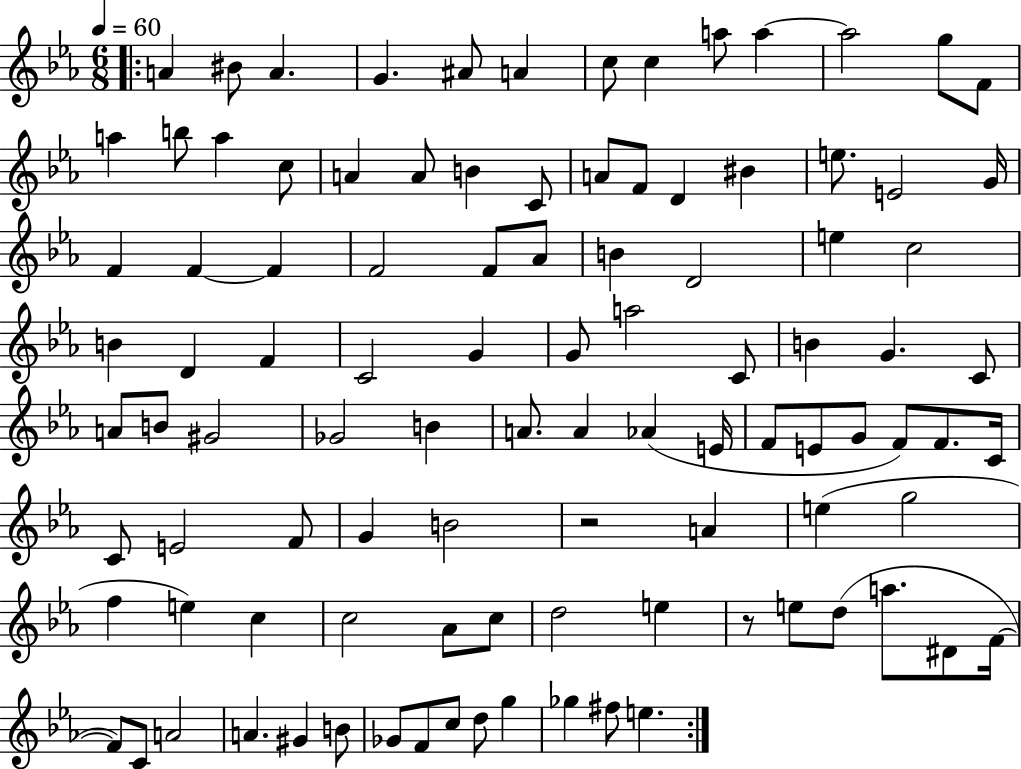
X:1
T:
M:6/8
L:1/8
Q:1/4=60
K:Eb
|: =A2 ^B =A3 | G3 ^A =A2 | c c2 =a =a2- | =a4 g F |
=a2 =b =a2 c | =A2 =A =B2 C | =A F D2 ^B2 | =e3/2 =E4 G/2 |
F2 F2- F2 | F4 F A | =B2 D4 | =e2 c4 |
=B2 D2 F2 | C4 G2 | G =a4 C | =B2 G3 C |
=A =B ^G4 | _G4 =B2 | =A3/2 =A2 (_A2 =E/2 | F =E G F) F3/2 C/2 |
C =E4 F | G2 =B4 | z4 =A2 | (=e2 g4 |
f2 =e2) c2 | c4 A c | d4 =e2 | z =e (d =a3/2 ^D F/2- |
F) C =A4 | =A3 ^G2 =B | _G F c d =g2 | _g2 ^f =e3 :|